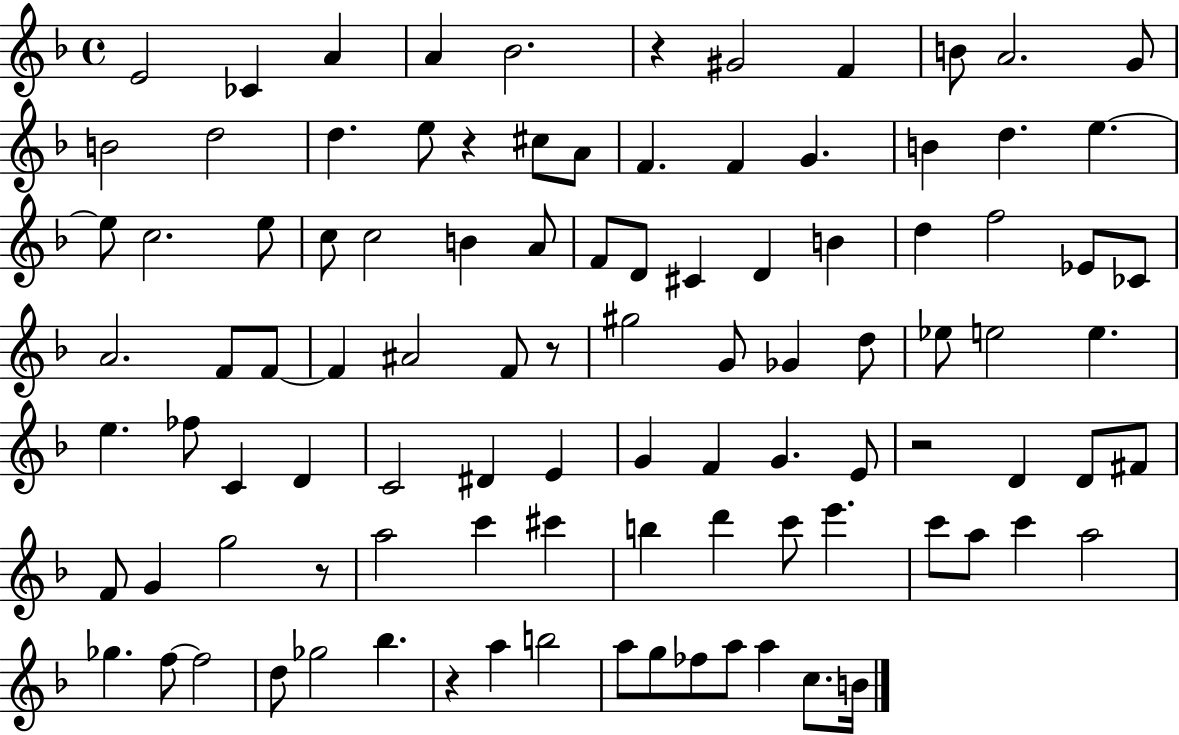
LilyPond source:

{
  \clef treble
  \time 4/4
  \defaultTimeSignature
  \key f \major
  e'2 ces'4 a'4 | a'4 bes'2. | r4 gis'2 f'4 | b'8 a'2. g'8 | \break b'2 d''2 | d''4. e''8 r4 cis''8 a'8 | f'4. f'4 g'4. | b'4 d''4. e''4.~ | \break e''8 c''2. e''8 | c''8 c''2 b'4 a'8 | f'8 d'8 cis'4 d'4 b'4 | d''4 f''2 ees'8 ces'8 | \break a'2. f'8 f'8~ | f'4 ais'2 f'8 r8 | gis''2 g'8 ges'4 d''8 | ees''8 e''2 e''4. | \break e''4. fes''8 c'4 d'4 | c'2 dis'4 e'4 | g'4 f'4 g'4. e'8 | r2 d'4 d'8 fis'8 | \break f'8 g'4 g''2 r8 | a''2 c'''4 cis'''4 | b''4 d'''4 c'''8 e'''4. | c'''8 a''8 c'''4 a''2 | \break ges''4. f''8~ f''2 | d''8 ges''2 bes''4. | r4 a''4 b''2 | a''8 g''8 fes''8 a''8 a''4 c''8. b'16 | \break \bar "|."
}